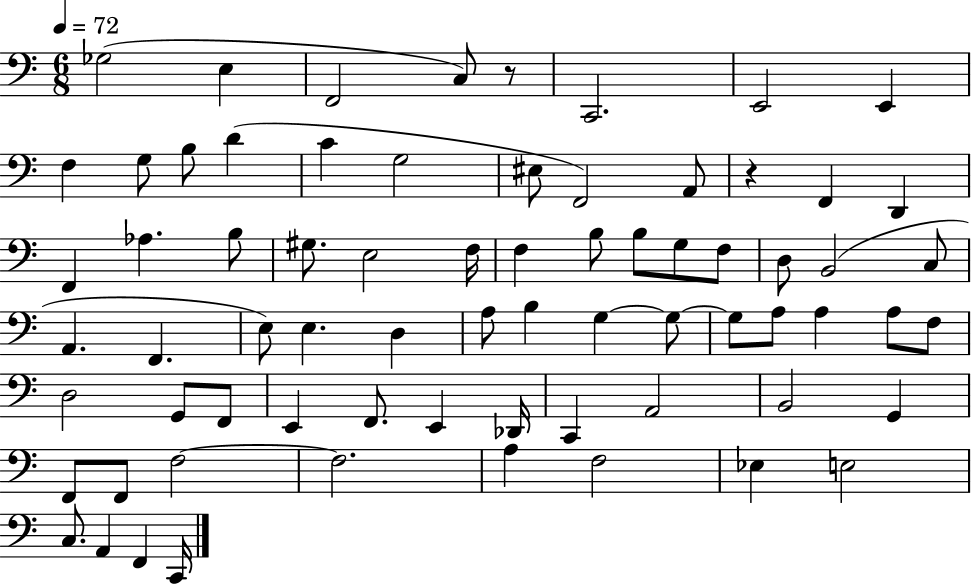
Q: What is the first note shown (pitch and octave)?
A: Gb3